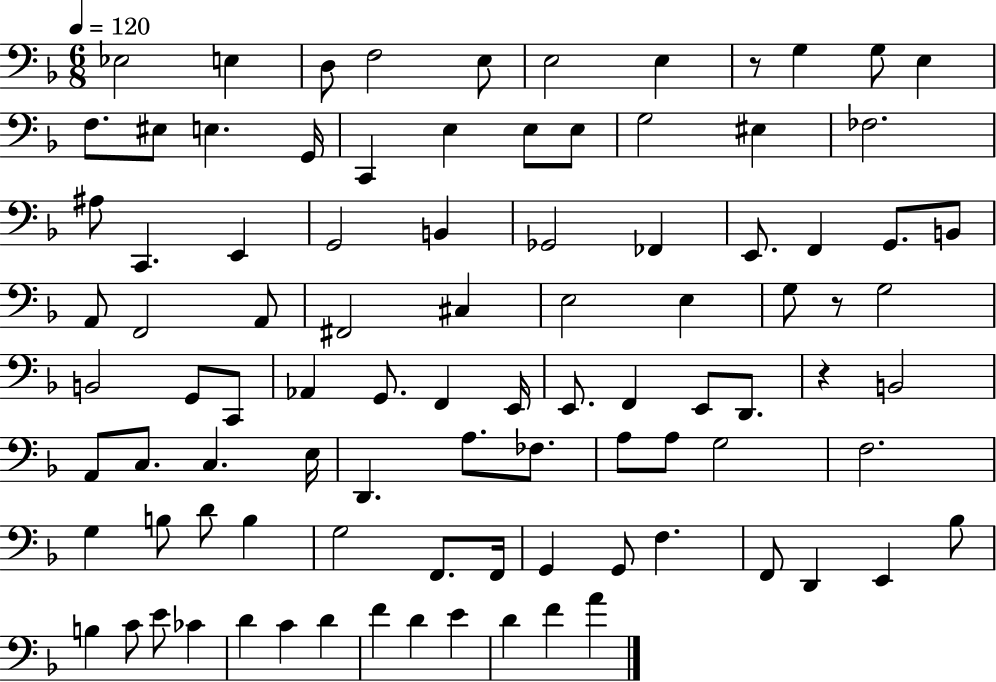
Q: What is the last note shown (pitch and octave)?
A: A4